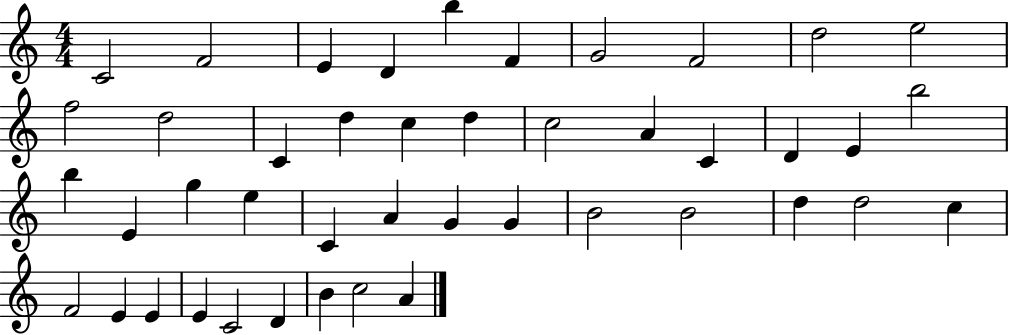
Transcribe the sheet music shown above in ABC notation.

X:1
T:
M:4/4
L:1/8
K:C
C4 F4 | E2 D2 b2 F2 | G4 F4 | d4 e4 |
f4 d4 | C2 d2 c2 d2 | c4 A2 C2 | D2 E2 b4 |
b2 E2 g2 e2 | C2 A2 G2 G2 | B4 B4 | d2 d4 c2 |
F4 E2 E2 | E2 C4 D2 | B2 c4 A2 |]